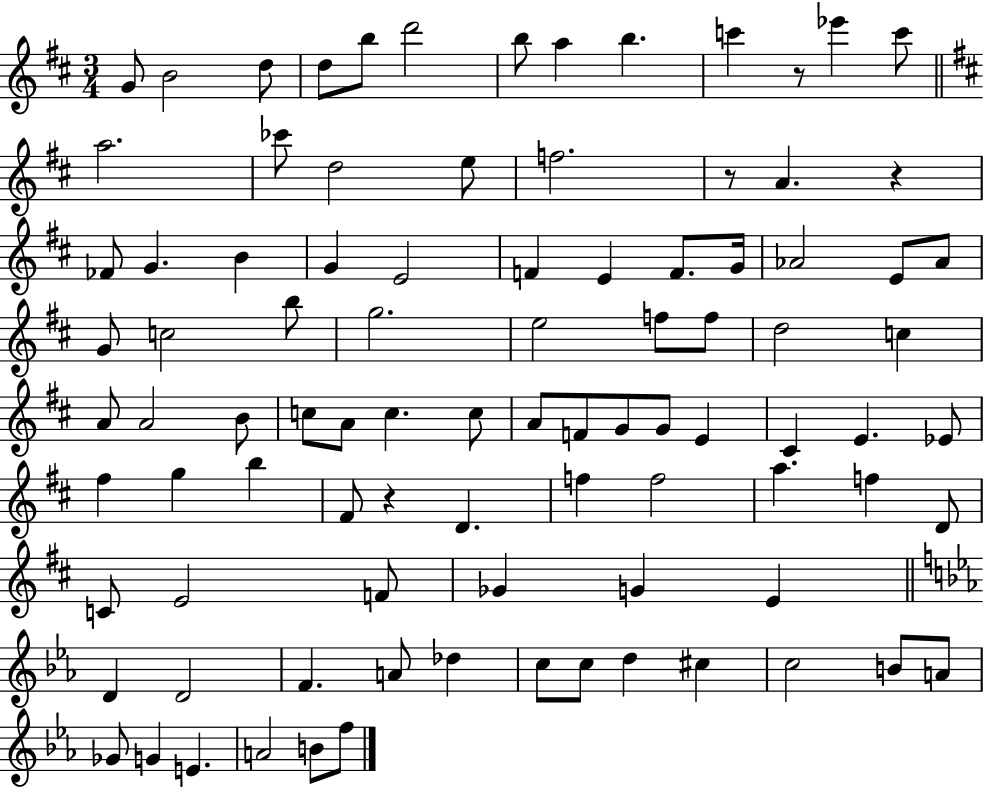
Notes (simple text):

G4/e B4/h D5/e D5/e B5/e D6/h B5/e A5/q B5/q. C6/q R/e Eb6/q C6/e A5/h. Cb6/e D5/h E5/e F5/h. R/e A4/q. R/q Fb4/e G4/q. B4/q G4/q E4/h F4/q E4/q F4/e. G4/s Ab4/h E4/e Ab4/e G4/e C5/h B5/e G5/h. E5/h F5/e F5/e D5/h C5/q A4/e A4/h B4/e C5/e A4/e C5/q. C5/e A4/e F4/e G4/e G4/e E4/q C#4/q E4/q. Eb4/e F#5/q G5/q B5/q F#4/e R/q D4/q. F5/q F5/h A5/q. F5/q D4/e C4/e E4/h F4/e Gb4/q G4/q E4/q D4/q D4/h F4/q. A4/e Db5/q C5/e C5/e D5/q C#5/q C5/h B4/e A4/e Gb4/e G4/q E4/q. A4/h B4/e F5/e